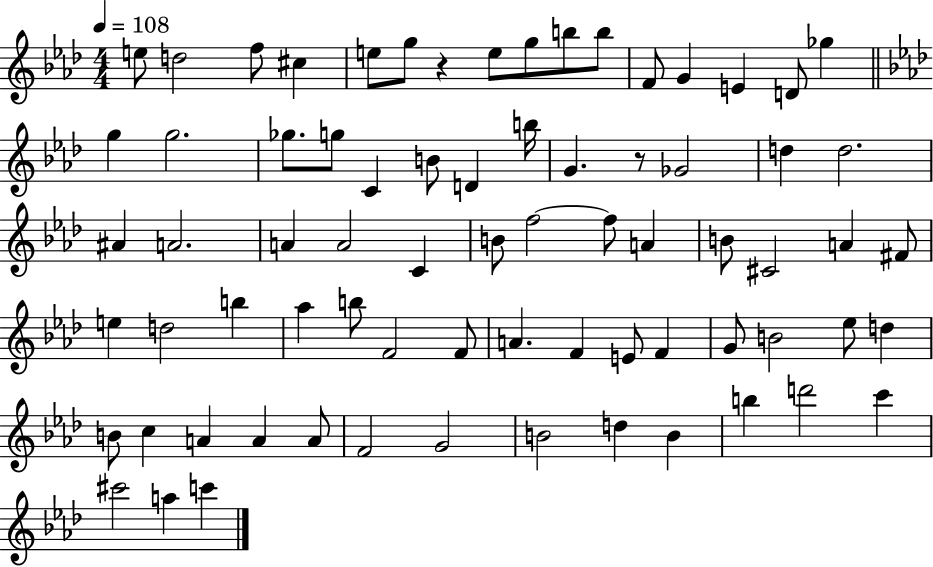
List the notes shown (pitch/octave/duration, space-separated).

E5/e D5/h F5/e C#5/q E5/e G5/e R/q E5/e G5/e B5/e B5/e F4/e G4/q E4/q D4/e Gb5/q G5/q G5/h. Gb5/e. G5/e C4/q B4/e D4/q B5/s G4/q. R/e Gb4/h D5/q D5/h. A#4/q A4/h. A4/q A4/h C4/q B4/e F5/h F5/e A4/q B4/e C#4/h A4/q F#4/e E5/q D5/h B5/q Ab5/q B5/e F4/h F4/e A4/q. F4/q E4/e F4/q G4/e B4/h Eb5/e D5/q B4/e C5/q A4/q A4/q A4/e F4/h G4/h B4/h D5/q B4/q B5/q D6/h C6/q C#6/h A5/q C6/q